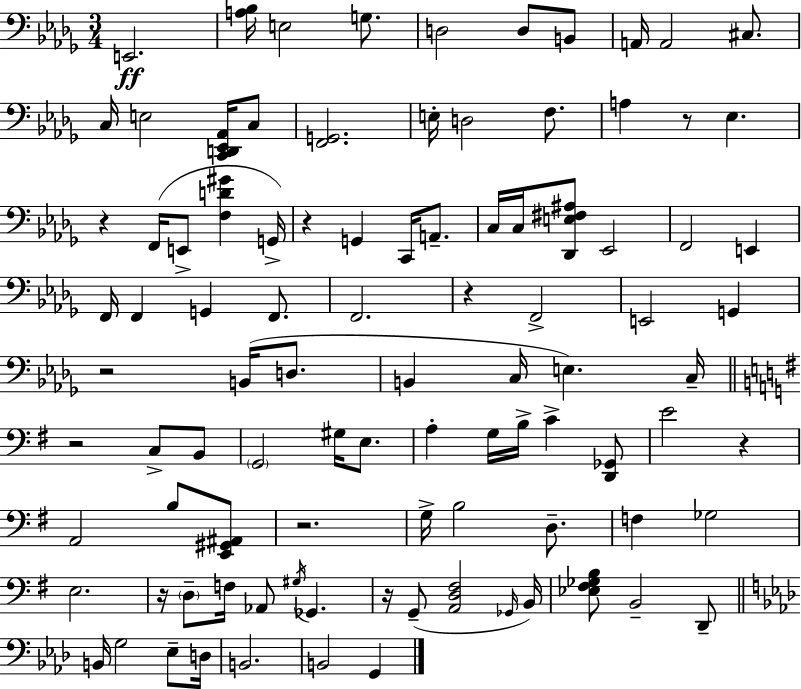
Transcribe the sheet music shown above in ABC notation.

X:1
T:
M:3/4
L:1/8
K:Bbm clef=bass
!ff!=E,,6 | [=A,B,]/2 =E,4 =G,3/2 | =D,4 =D, =B,, | =A,,/2 =A,,4 ^C,3/2 |
C,/2 =E,4 [C,,=D,,_E,,A,,]/2 C, | [F,,=G,,]6 | .=E,/2 =D,4 F,3/2 | =A,2 z E,3 |
z2 (F,,/2 !accent!=E,, [F,=D^G]2 !accent!=G,,/2) | z2 =G,,2 C,,/2 !tenuto!=A,,3/2 | C,/2 C,/2 [D,,=E,^F,^A,] _E,,4 | F,,4 =E,,2 |
F,,/2 F,,2 =G,,2 F,,3/2 | F,,6 | z2 !accent!F,,4 | =E,,4 =G,,2 |
z4 (=B,,/2 =D,3/2 | =B,,2 C,/2 =E,3) !tenuto!C,/2 ||
K:G clef=bass
z4 !accent!C, B,, | G,,4 ^G,/2 E,3/2 | .A,2 G,/2 !accent!B,/2 !accent!C2 [D,,_G,,] | E4 z2 |
A,,4 B, [E,,^G,,^A,,] | z6 | !accent!G,/2 B,4 !tenuto!D,3/2 | =F,2 _G,4 |
E,6 | z/2 !tenuto!D, =F,/2 _A,, {/^G,/2} _G,,3 | z/2 (!tenuto!G,, [A,,D,F,]4 {_G,,/2} B,,/2) | [_E,F,_G,B,] !tenuto!B,,4 !tenuto!D,, ||
K:Ab clef=bass
=B,,/2 G,4 !tenuto!E, =D,/2 | =B,,6 | =B,,4 G,,2 |]